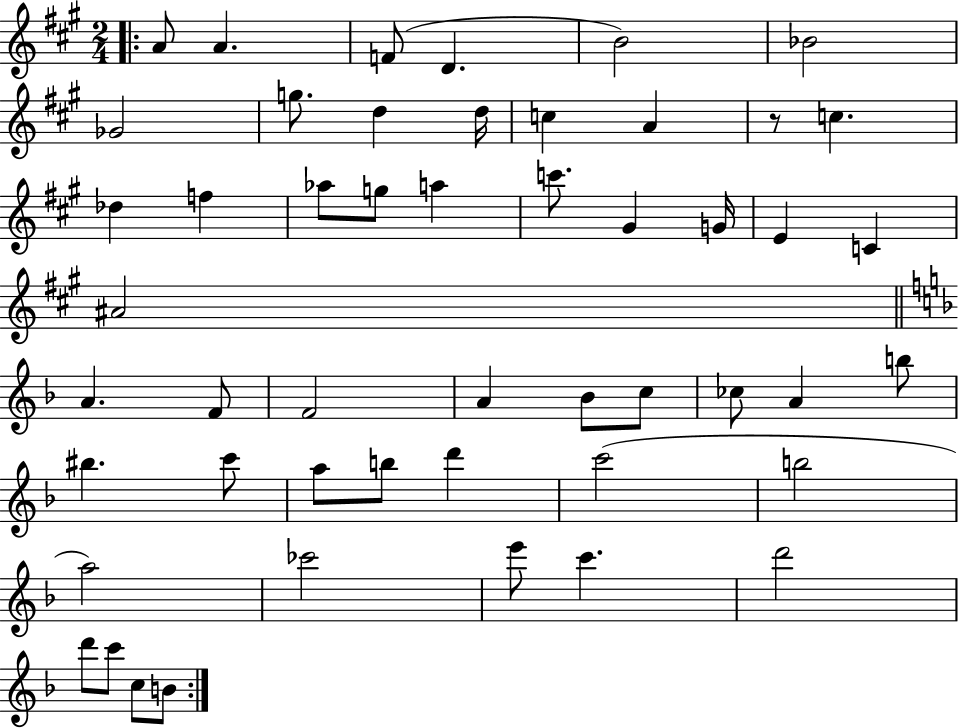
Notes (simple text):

A4/e A4/q. F4/e D4/q. B4/h Bb4/h Gb4/h G5/e. D5/q D5/s C5/q A4/q R/e C5/q. Db5/q F5/q Ab5/e G5/e A5/q C6/e. G#4/q G4/s E4/q C4/q A#4/h A4/q. F4/e F4/h A4/q Bb4/e C5/e Cb5/e A4/q B5/e B#5/q. C6/e A5/e B5/e D6/q C6/h B5/h A5/h Cb6/h E6/e C6/q. D6/h D6/e C6/e C5/e B4/e